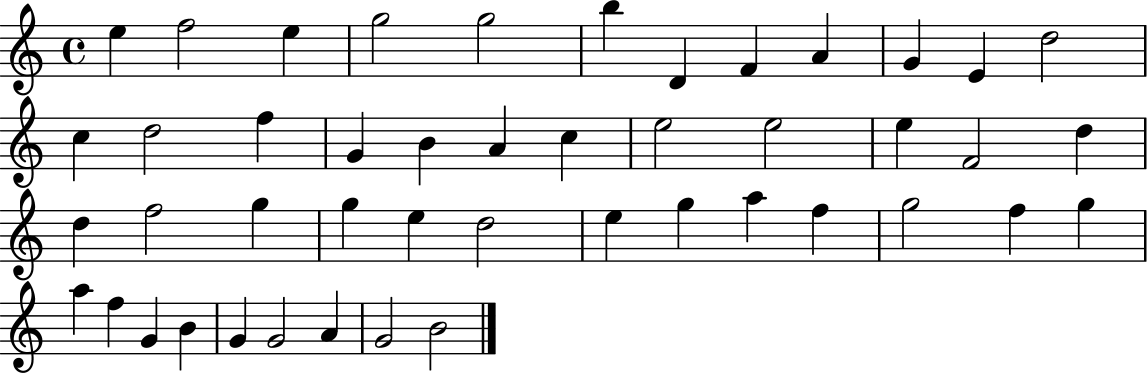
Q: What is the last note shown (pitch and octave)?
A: B4